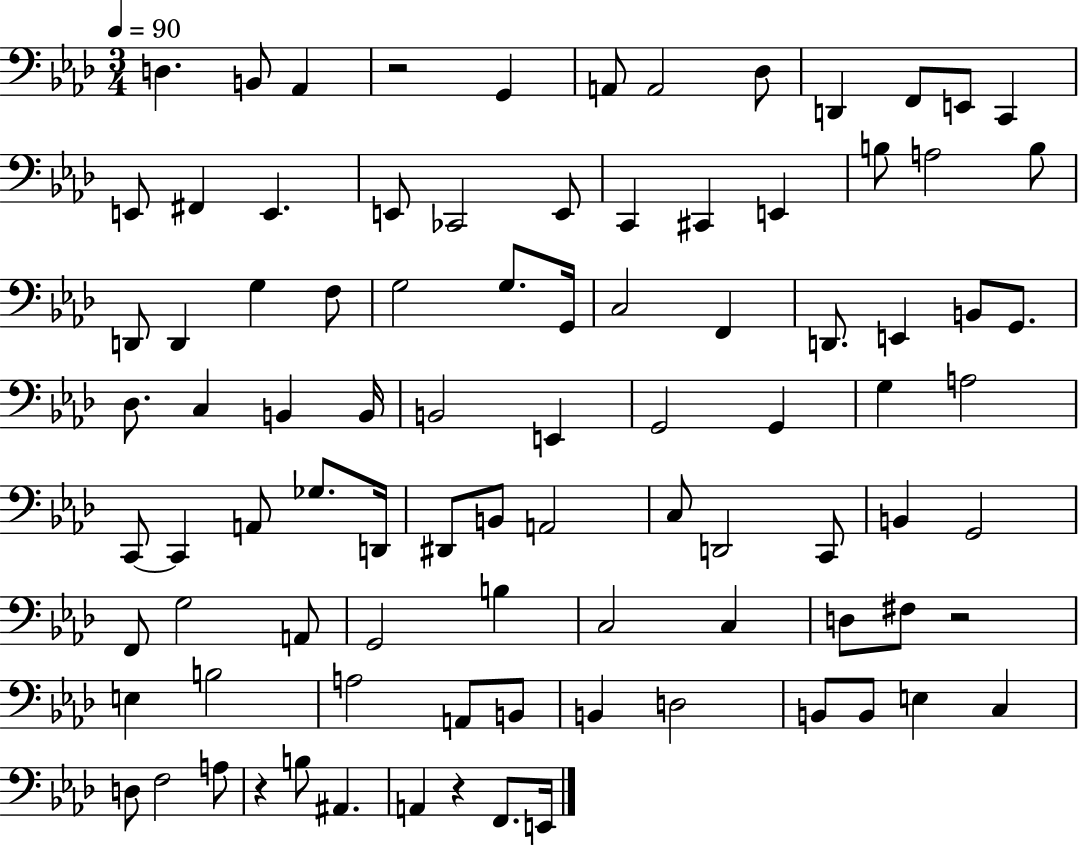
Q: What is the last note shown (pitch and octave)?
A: E2